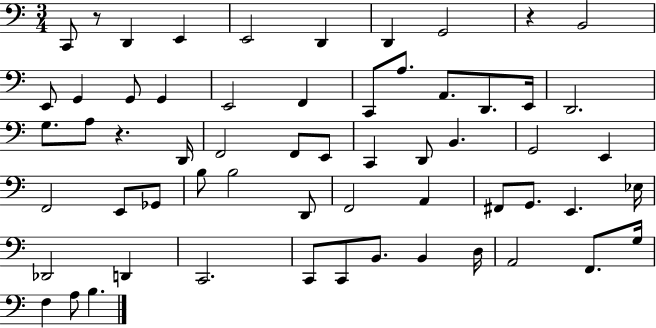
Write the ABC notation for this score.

X:1
T:
M:3/4
L:1/8
K:C clef=bass
C,, z D,,2 E,,2 | E,,4 D,,2 | D,,2 G,,4 | z2 B,,4 |
E,, G,,2 G,, G,,2 | E,,4 F,,2 | C,, A,3/2 A,,3/2 D,,3/2 E,,/2 | D,,6 |
G,3/2 A, z3 D,,/2 | F,,4 F,, E,, | C,,2 D,, B,,3 | G,,4 E,,2 |
F,,4 E,, _G,, | B, B,4 D,, | F,,4 A,,2 | ^F,, G,,3/2 E,,3 _E,/2 |
_D,,4 =D,,2 | C,,6 | C,, C,, B,,3/2 B,,2 D,/2 | A,,4 F,,3/2 G,/2 |
F,2 A, B,3 |]